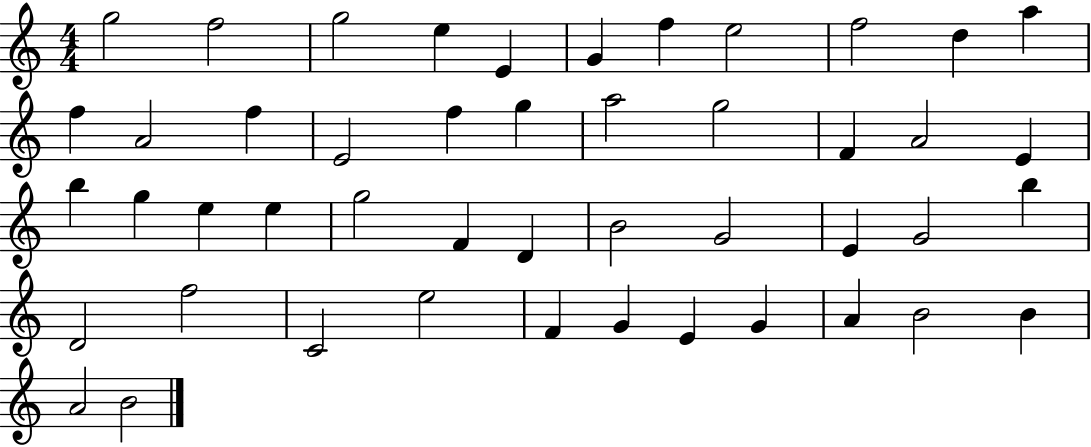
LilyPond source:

{
  \clef treble
  \numericTimeSignature
  \time 4/4
  \key c \major
  g''2 f''2 | g''2 e''4 e'4 | g'4 f''4 e''2 | f''2 d''4 a''4 | \break f''4 a'2 f''4 | e'2 f''4 g''4 | a''2 g''2 | f'4 a'2 e'4 | \break b''4 g''4 e''4 e''4 | g''2 f'4 d'4 | b'2 g'2 | e'4 g'2 b''4 | \break d'2 f''2 | c'2 e''2 | f'4 g'4 e'4 g'4 | a'4 b'2 b'4 | \break a'2 b'2 | \bar "|."
}